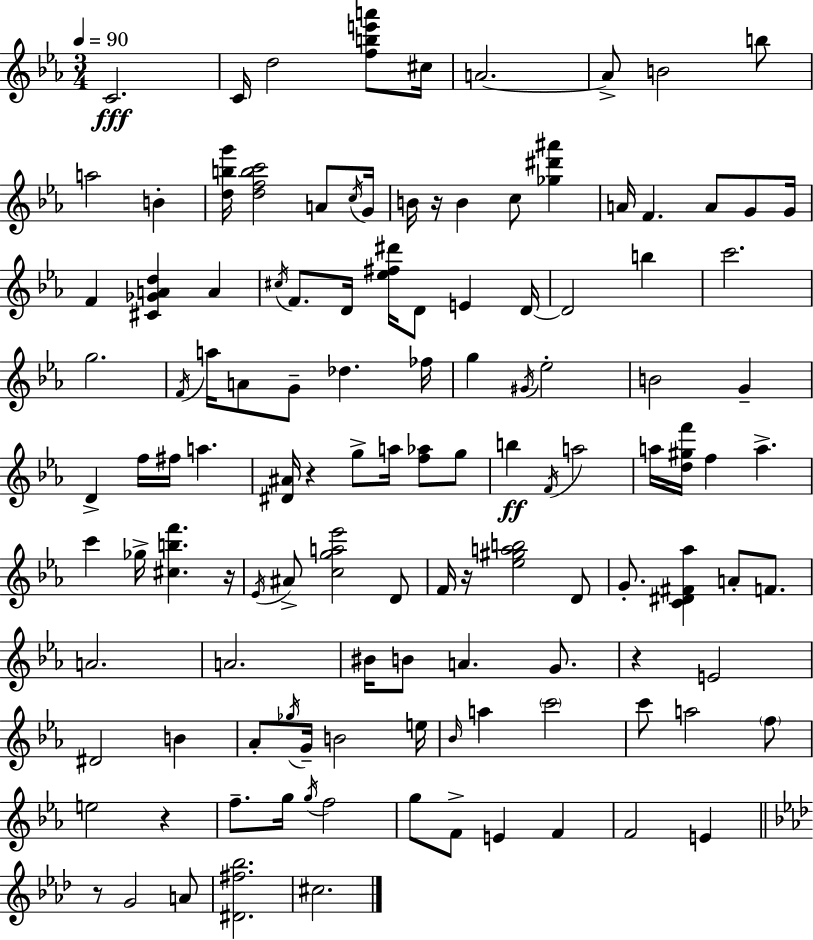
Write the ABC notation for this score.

X:1
T:
M:3/4
L:1/8
Q:1/4=90
K:Eb
!fff!C6 | C/2 d4 [f=b=e'=a'] ^c/2 | =A6- | !accent!=A =B4 =b |
=a4 .=B2 | [d=bg']/2 [df=bc']4 =A {/c/2} G/2 | =B/2 z/2 =B2 c [_g^d'^a']2 | =A/2 F3 =A G G/2 |
F2 [^C_G=Ad]2 =A2 | {/^c/2} F3/2 D/2 [e^f^d']/2 =D =E2 =D/2- | D4 =b2 | c'6 |
g6 | {/F/2} =a/2 =A !tenuto!G _d3 _f/2 | g2 {/^G/2} .e4 | =B4 !tenuto!G2 |
!accent!D2 f/2 ^f/2 =a3 | [^D^A]/2 z2 !accent!g =a/2 [f_a] g | !ff!=b2 {/F/2} =a4 | =a/2 [d^gf']/2 f2 !accent!=a3 |
c'2 !accent!_g/2 [^c=bf']3 z/2 | {/E/2} !accent!^A [cg=ae']4 D | F/2 z/2 [e^g=a=b]4 D | .G3/2 [C^D^Fa]2 .=A =F3/2 |
=A6 | =A6 | ^B/2 =B =A3 G3/2 | z2 =E4 |
^D4 =B2 | .A {/_g/2} !tenuto!=G/2 =B4 =e/2 | {B/2} =a2 c'4 | c' =a4 f |
=e4 z2 | !tenuto!f3/2 g/2 {/g/2} f4 | g !accent!F =E2 F2 | F4 =E2 ||
K:Ab
z G4 =A | [^D^fb]6 | ^c6 |]